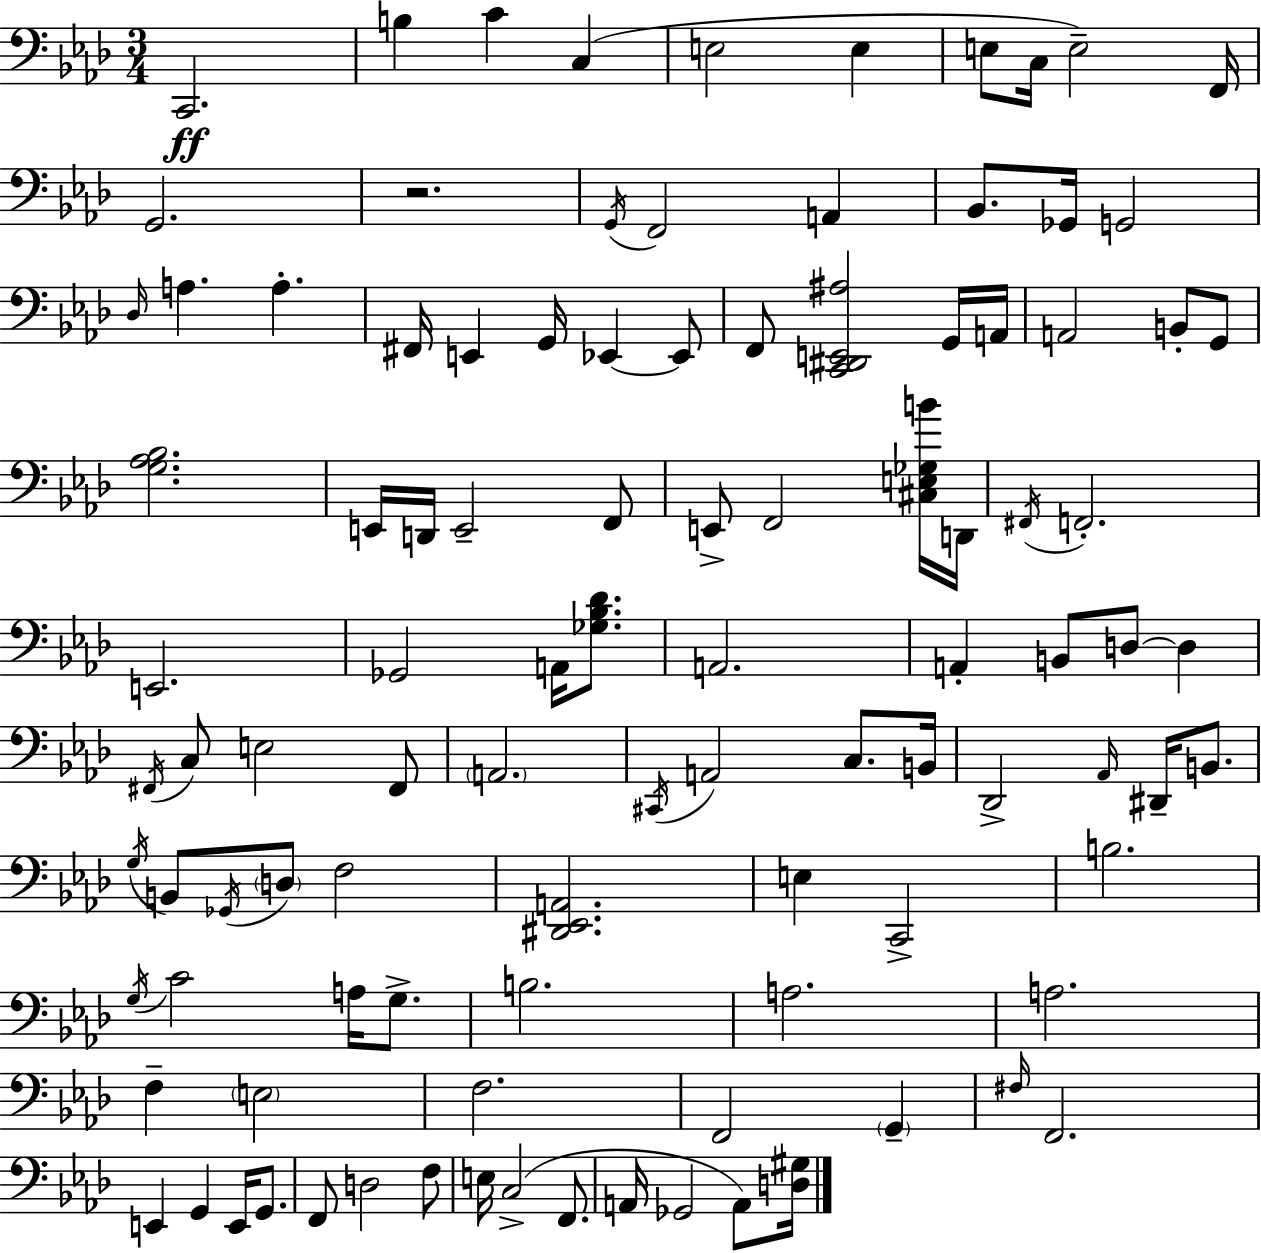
C2/h. B3/q C4/q C3/q E3/h E3/q E3/e C3/s E3/h F2/s G2/h. R/h. {G2/s} F2/h A2/q Bb2/e. Gb2/s G2/h {Db3/s} A3/q. A3/q. F#2/s E2/q G2/s Eb2/q Eb2/e F2/e [C2,D#2,E2,A#3]/h G2/s A2/s A2/h B2/e G2/e [G3,Ab3,Bb3]/h. E2/s D2/s E2/h F2/e E2/e F2/h [C#3,E3,Gb3,B4]/s D2/s {F#2/s} F2/h. E2/h. Gb2/h A2/s [Gb3,Bb3,Db4]/e. A2/h. A2/q B2/e D3/e D3/q {F#2/s} C3/e E3/h F#2/e A2/h. {C#2/s} A2/h C3/e. B2/s Db2/h {Ab2/s} D#2/s B2/e. {G3/s} B2/e {Gb2/s} D3/e F3/h [D#2,Eb2,A2]/h. E3/q C2/h B3/h. {G3/s} C4/h A3/s G3/e. B3/h. A3/h. A3/h. F3/q E3/h F3/h. F2/h G2/q {F#3/s} F2/h. E2/q G2/q E2/s G2/e. F2/e D3/h F3/e E3/s C3/h F2/e. A2/s Gb2/h A2/e [D3,G#3]/s